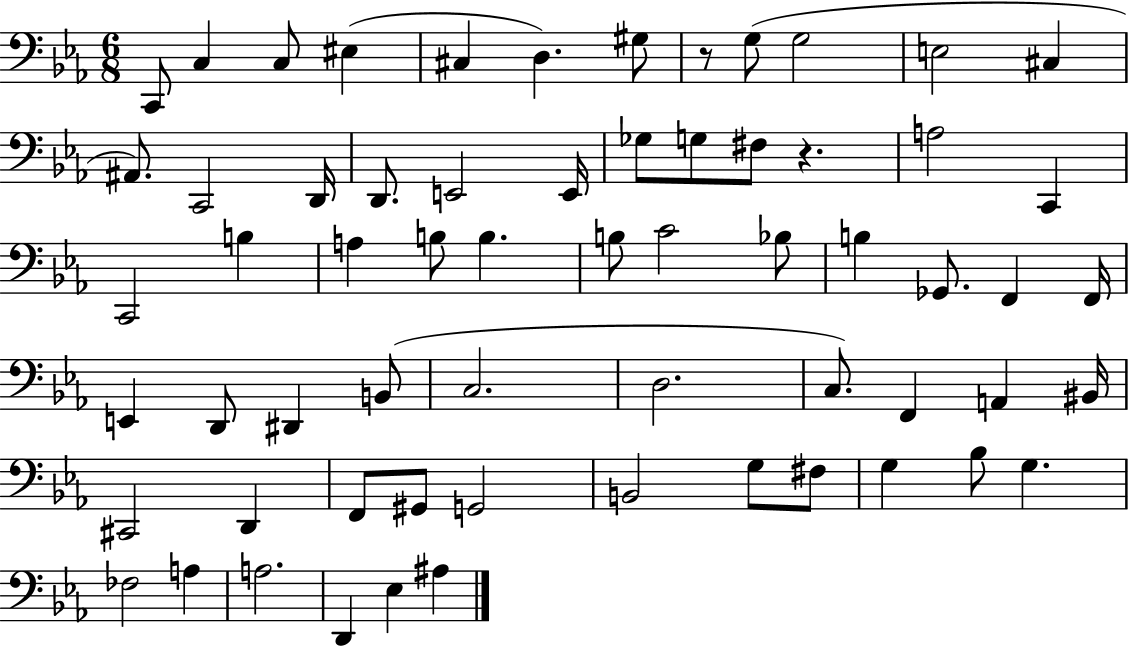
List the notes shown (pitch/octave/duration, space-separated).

C2/e C3/q C3/e E#3/q C#3/q D3/q. G#3/e R/e G3/e G3/h E3/h C#3/q A#2/e. C2/h D2/s D2/e. E2/h E2/s Gb3/e G3/e F#3/e R/q. A3/h C2/q C2/h B3/q A3/q B3/e B3/q. B3/e C4/h Bb3/e B3/q Gb2/e. F2/q F2/s E2/q D2/e D#2/q B2/e C3/h. D3/h. C3/e. F2/q A2/q B#2/s C#2/h D2/q F2/e G#2/e G2/h B2/h G3/e F#3/e G3/q Bb3/e G3/q. Fb3/h A3/q A3/h. D2/q Eb3/q A#3/q